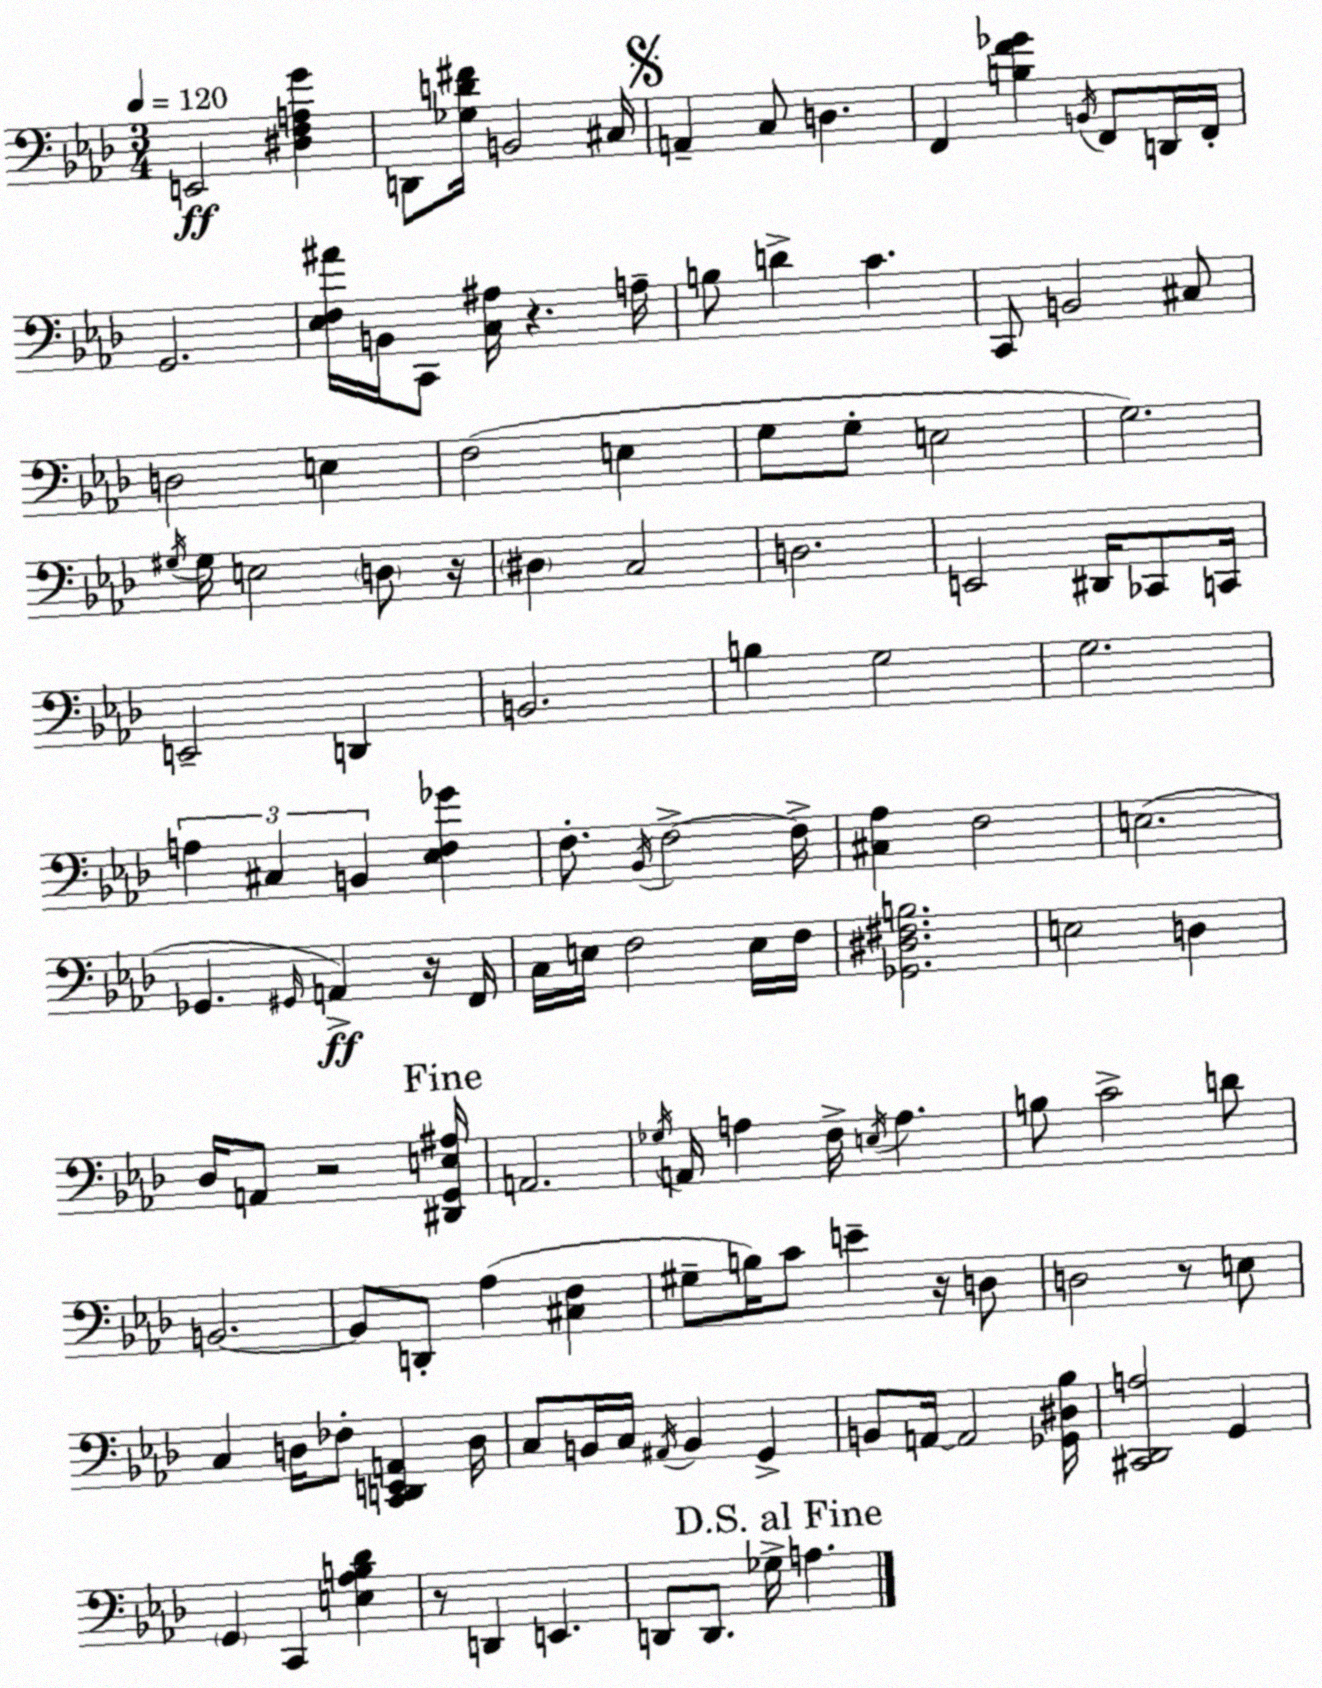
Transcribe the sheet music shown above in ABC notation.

X:1
T:
M:3/4
L:1/8
Q:1/4=120
K:Fm clef=bass
!ff!=E,,4 [^D,F,=A,G]2 | =D,, [_G,=D^F]/2 =B,,4 ^C,/2 !segno!| !tenuto!=A,,2 C, =D,3 | F,,2 [=B,F_G]2 {/=B,,/2} F,, =D,,/2 .F,,/2 |
G,,6 | [E,F,^A]/2 =B,,/2 C,, [C,^A,]/2 z3 !tenuto!=A,/2 | =B, !accent!=D2 C3 | C,, =B,,4 ^C, |
=D,4 =E,2 | (F,4 =E,2 | G, .G, =E,4 | G,6) |
{/^G,/2} ^G,/2 =E,4 =D, z/2 | ^D,2 C,4 | =D,6 | =E,,4 ^D,,/2 _C,, =C,,/2 |
!tenuto!=E,,4 =D,,2 | =B,,6 | =B,2 G,4 | G,6 |
(3=A,2 ^C,2 =B,,2 [E,F,_G]2 | .F,3/2 {/B,,/2} !accent!F,4- !accent!F,/2 | [^C,A,]2 F,4 | (=E,6 |
_G,,3 {^G,,/2} !ff!!accent!=A,,2) z/2 F,,/2 | C,/2 =E,/2 F,4 =E,/2 F,/2 | [_G,,^D,^F,=B,]6 | =E,4 =D,2 |
D,/2 =A,, z4 [^D,,G,,=E,^A,]/2 "^Fine"| =A,,6 | {/_G,/2} =A,,/2 =A,2 !accent!F,/2 {/=E,/2} =A,3 | =B, !accent!C4 =D |
=B,,6- | =B,, .=D,, (A,2 [^C,F,]2 | !tenuto!^G, =B,/2) C !tenuto!=E2 z/2 =D, | =D,4 z =E, |
C,2 =D,/2 ._F, [C,,=D,,=E,,=A,,]2 =D,/2 | C, =B,,/2 C,/2 {/^A,,/2} =B,,2 !accent!G,,2 | =B,, =A,,/2- =A,,4 [_G,,^D,_B,]/2 | [^C,,D,,=A,]4 G,,2 |
G,,2 C,,2 [=E,A,=B,D]2 | z =D,,2 =E,,3 | =D,, =D,,3/2 !accent!_G,/2 =A,3 "^D.S. al Fine"|]